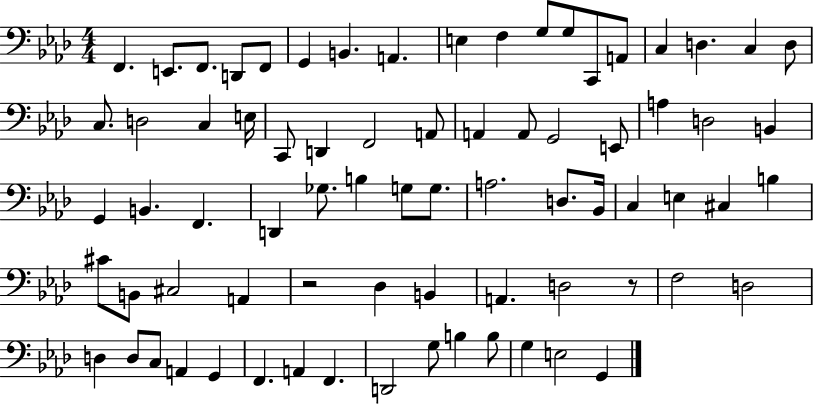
F2/q. E2/e. F2/e. D2/e F2/e G2/q B2/q. A2/q. E3/q F3/q G3/e G3/e C2/e A2/e C3/q D3/q. C3/q D3/e C3/e. D3/h C3/q E3/s C2/e D2/q F2/h A2/e A2/q A2/e G2/h E2/e A3/q D3/h B2/q G2/q B2/q. F2/q. D2/q Gb3/e. B3/q G3/e G3/e. A3/h. D3/e. Bb2/s C3/q E3/q C#3/q B3/q C#4/e B2/e C#3/h A2/q R/h Db3/q B2/q A2/q. D3/h R/e F3/h D3/h D3/q D3/e C3/e A2/q G2/q F2/q. A2/q F2/q. D2/h G3/e B3/q B3/e G3/q E3/h G2/q